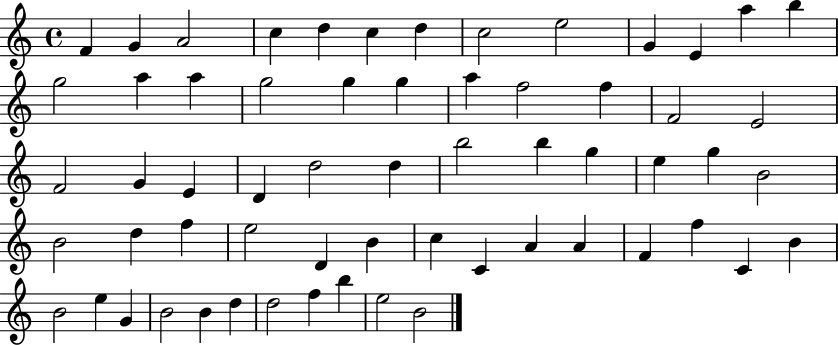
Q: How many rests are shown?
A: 0